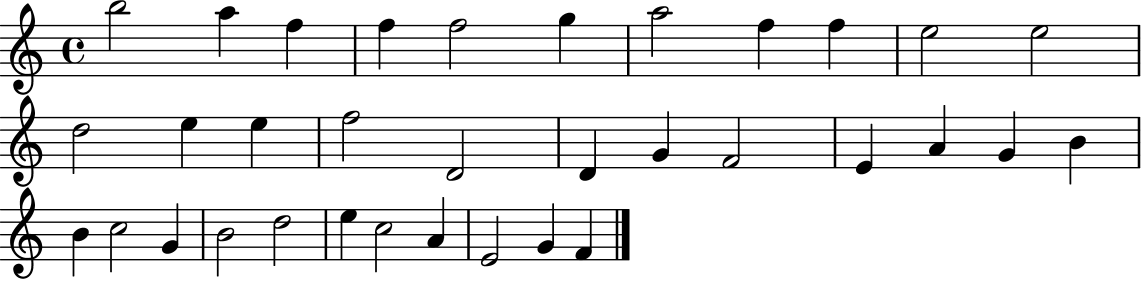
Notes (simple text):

B5/h A5/q F5/q F5/q F5/h G5/q A5/h F5/q F5/q E5/h E5/h D5/h E5/q E5/q F5/h D4/h D4/q G4/q F4/h E4/q A4/q G4/q B4/q B4/q C5/h G4/q B4/h D5/h E5/q C5/h A4/q E4/h G4/q F4/q